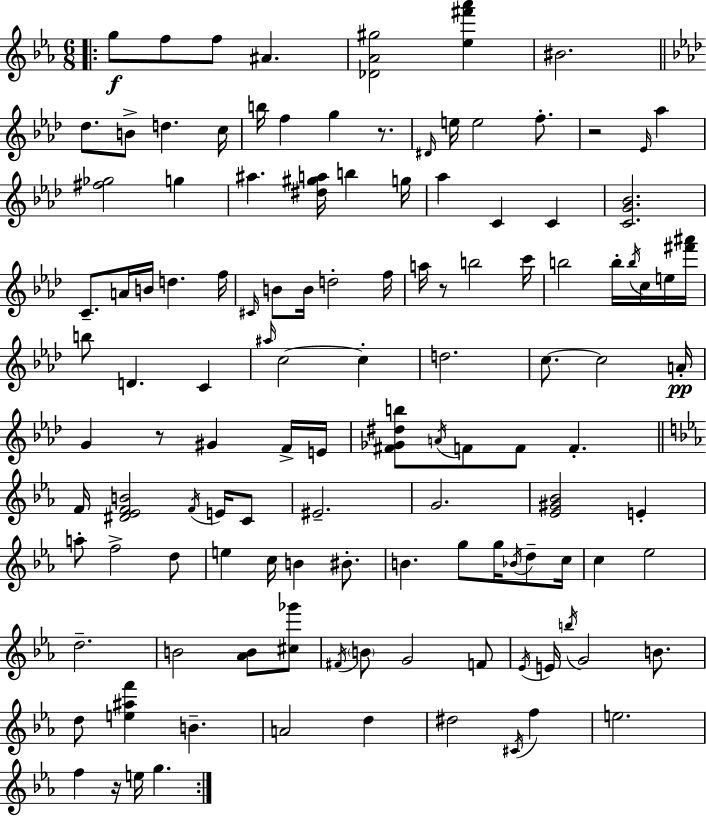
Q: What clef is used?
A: treble